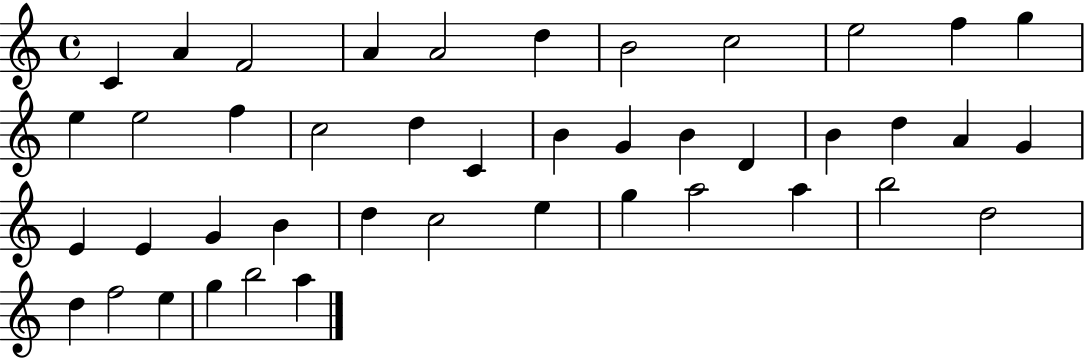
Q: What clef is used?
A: treble